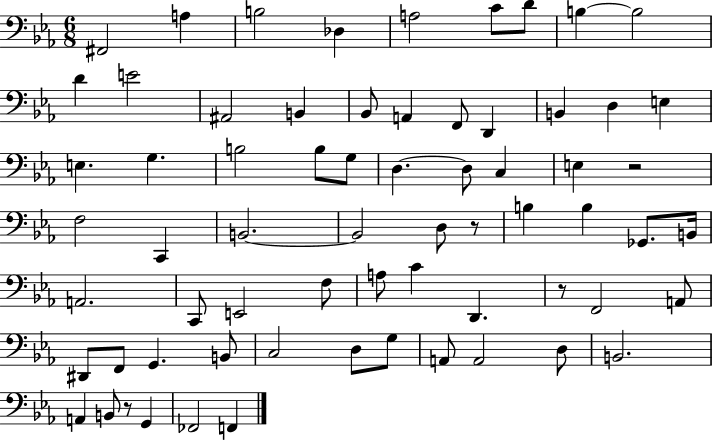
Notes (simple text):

F#2/h A3/q B3/h Db3/q A3/h C4/e D4/e B3/q B3/h D4/q E4/h A#2/h B2/q Bb2/e A2/q F2/e D2/q B2/q D3/q E3/q E3/q. G3/q. B3/h B3/e G3/e D3/q. D3/e C3/q E3/q R/h F3/h C2/q B2/h. B2/h D3/e R/e B3/q B3/q Gb2/e. B2/s A2/h. C2/e E2/h F3/e A3/e C4/q D2/q. R/e F2/h A2/e D#2/e F2/e G2/q. B2/e C3/h D3/e G3/e A2/e A2/h D3/e B2/h. A2/q B2/e R/e G2/q Fb2/h F2/q